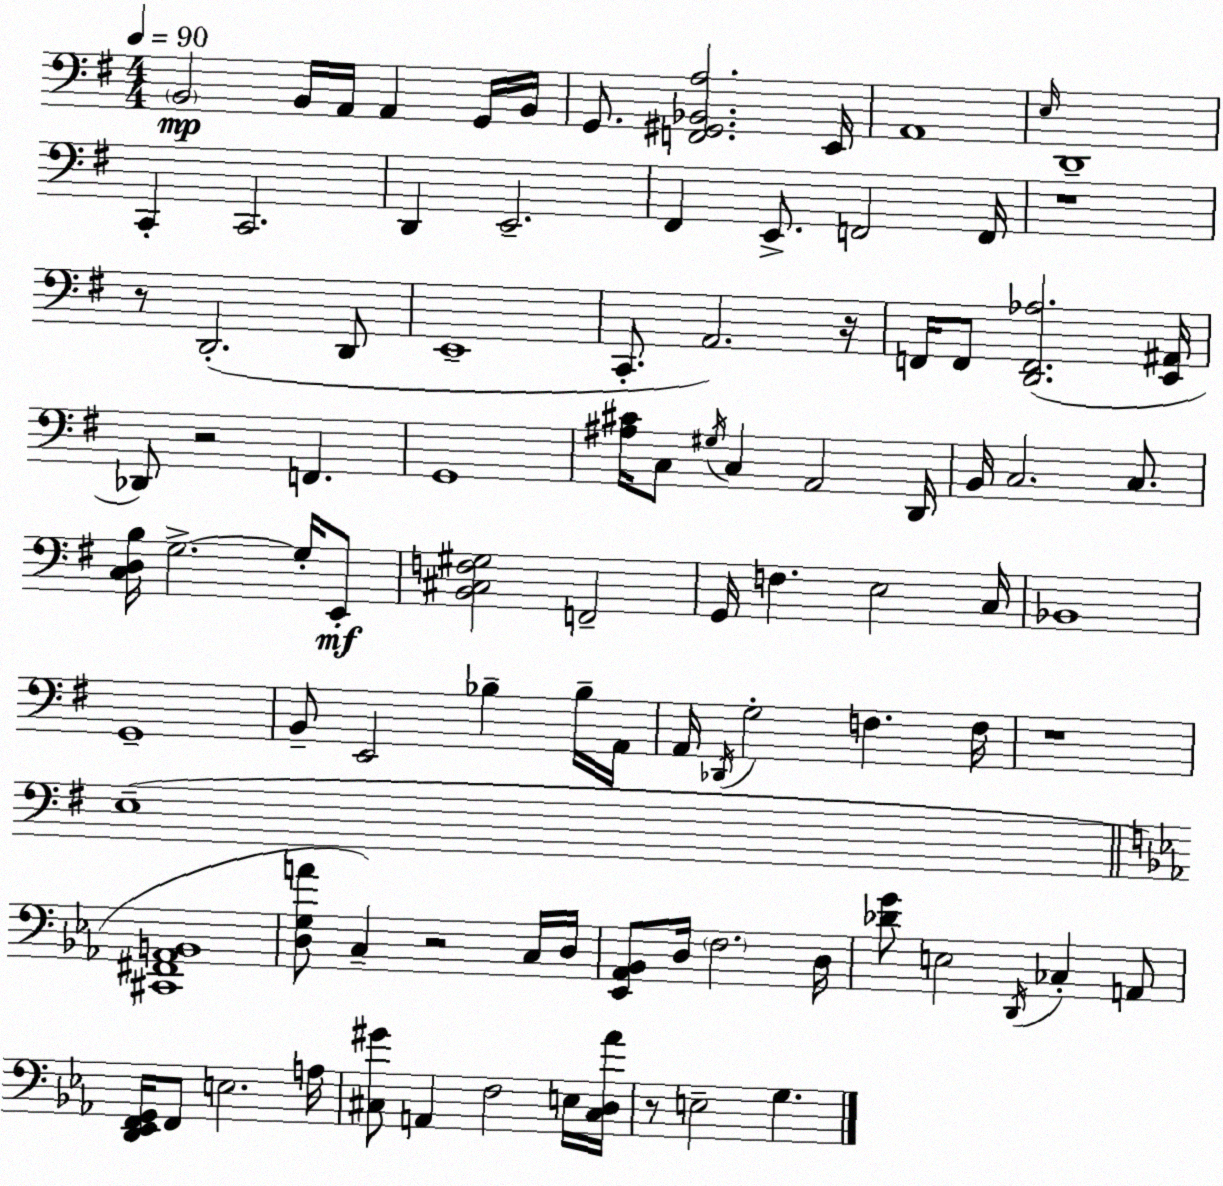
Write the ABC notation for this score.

X:1
T:
M:4/4
L:1/8
Q:1/4=90
K:G clef=bass
!mp!B,,4 B,,/2 A,,/2 A,,2 G,,/2 B,,/2 | G,,3/2 [=F,,^G,,_B,,A,]6 E,,/2 | A,,8 | {E,/2} !tenuto!D,,8 |
.C,,2 C,,6 | D,,2 !tenuto!E,,6 | F,,2 !accent!E,,3/2 =F,,4 =F,,/2 | z8 |
z (.D,,6 D,, | !tenuto!E,,8 | .C,,3/2 A,,6) z/2 | =F,,/2 =F,, ([D,,=F,,_A,]6 [E,,^A,,]/2 |
_D,,) z4 =F,,3 | G,,8 | [^A,^C]/2 =C, {/^G,/2} =C,2 =A,,4 D,,/2 | B,,/2 C,6 C,3/2 |
[C,D,B,]/2 !accent!G,6- .G,/2 !mf!.E,, | [B,,^C,=F,^G,]4 !tenuto!=F,,4 | G,,/2 =F,3 E,4 C,/2 | _B,,8 |
!tenuto!G,,8 | !tenuto!B,, E,,4 !tenuto!_B,2 !tenuto!_B,/2 A,,/2 | A,,/2 {/_D,,/2} .G,4 =F,3 =F,/2 | z8 |
(!tenuto!E,8 ||
K:Eb clef=bass
[^C,,^F,,A,,=B,,]8 | [D,G,=A] !tenuto!C,2) z4 C,/2 D,/2 | [E,,A,,B,,] D,/2 F,6 D,/2 | [_DG] =E,4 {/=D,,/2} ._C,2 =A,, |
[D,,E,,F,,G,,]/2 F,, =E,6 =A,/2 | [^C,^G] =A,,2 F,4 =E,/2 [^C,D,_A]/2 | z !tenuto!=E,4 G,3 |]